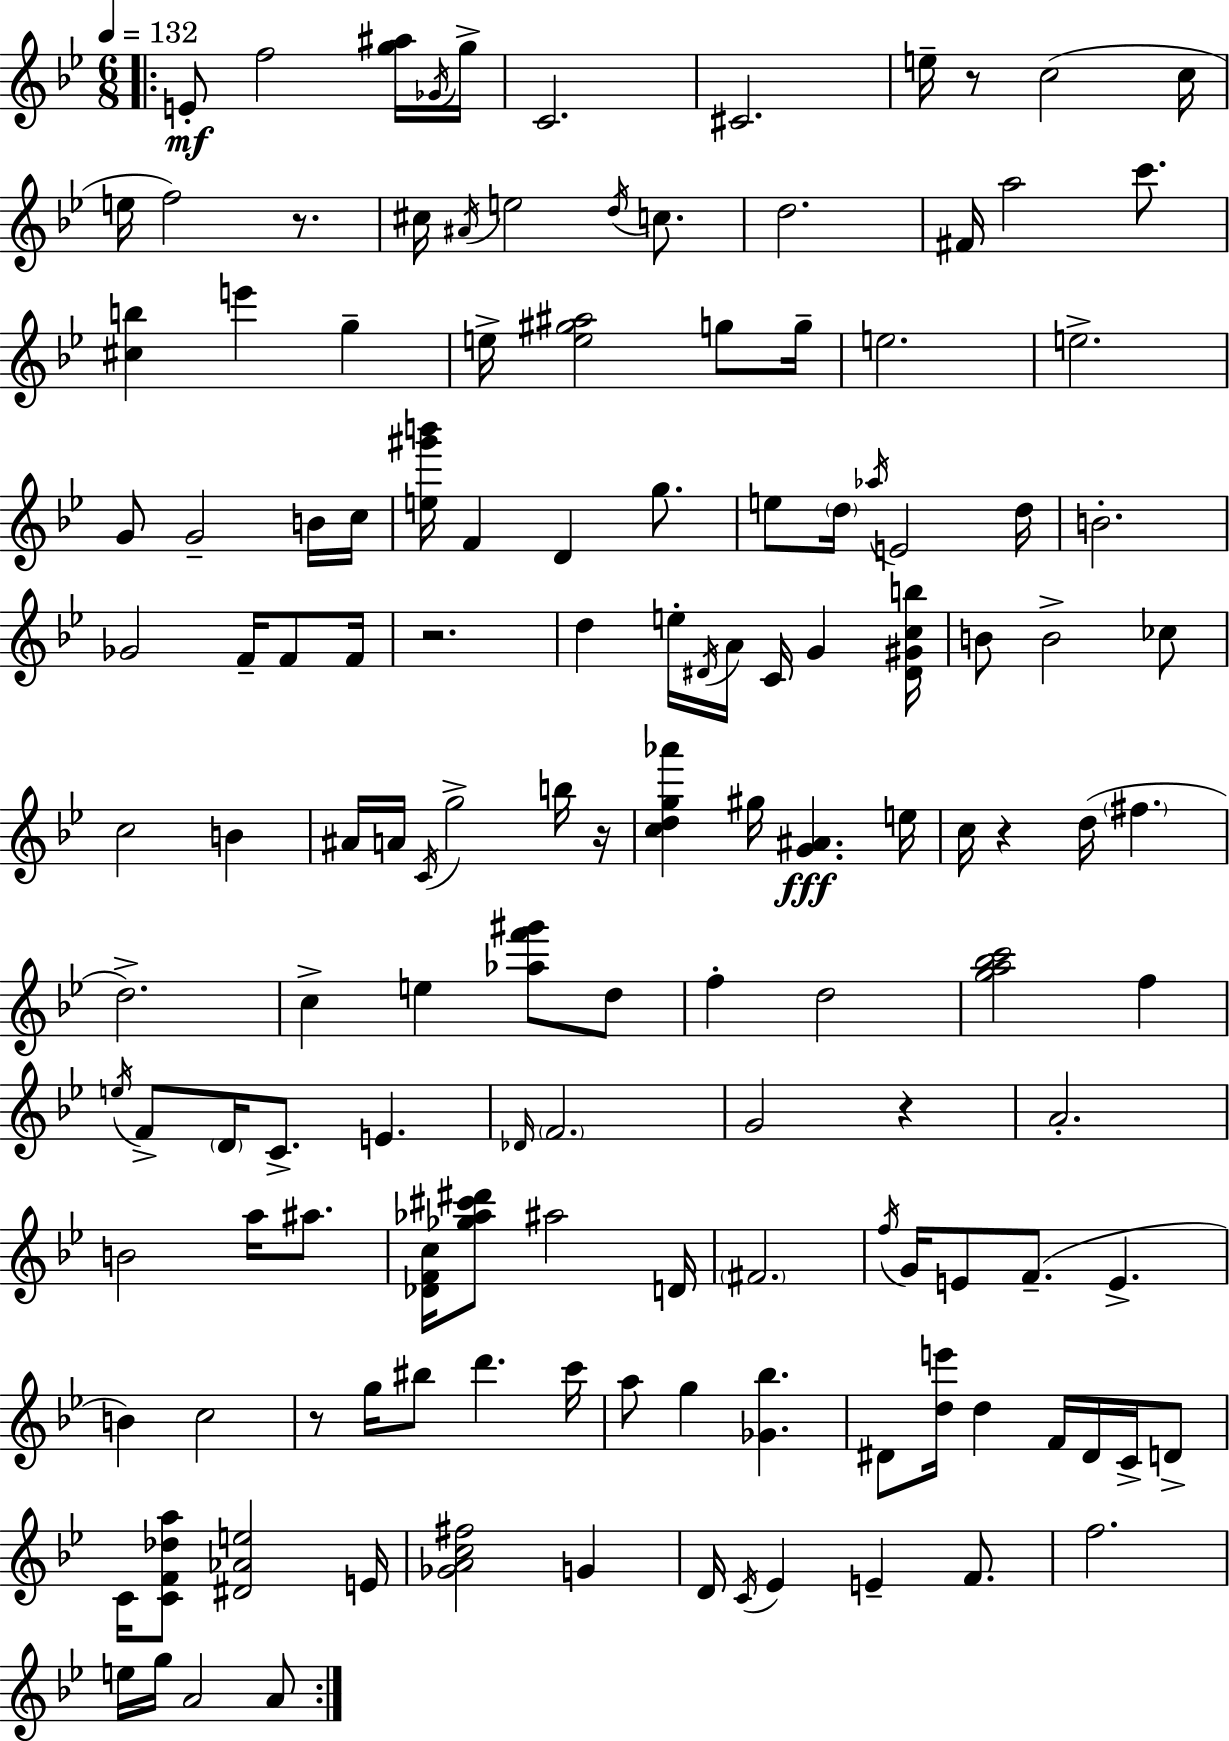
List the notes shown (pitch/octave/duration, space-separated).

E4/e F5/h [G5,A#5]/s {Gb4/s} G5/s C4/h. C#4/h. E5/s R/e C5/h C5/s E5/s F5/h R/e. C#5/s {A#4/s} E5/h {D5/s} C5/e. D5/h. F#4/s A5/h C6/e. [C#5,B5]/q E6/q G5/q E5/s [E5,G#5,A#5]/h G5/e G5/s E5/h. E5/h. G4/e G4/h B4/s C5/s [E5,G#6,B6]/s F4/q D4/q G5/e. E5/e D5/s {Ab5/s} E4/h D5/s B4/h. Gb4/h F4/s F4/e F4/s R/h. D5/q E5/s {D#4/s} A4/s C4/s G4/q [D#4,G#4,C5,B5]/s B4/e B4/h Cb5/e C5/h B4/q A#4/s A4/s {C4/s} G5/h B5/s R/s [C5,D5,G5,Ab6]/q G#5/s [G4,A#4]/q. E5/s C5/s R/q D5/s F#5/q. D5/h. C5/q E5/q [Ab5,F6,G#6]/e D5/e F5/q D5/h [G5,A5,Bb5,C6]/h F5/q {E5/s} F4/e D4/s C4/e. E4/q. {Db4/s} F4/h. G4/h R/q A4/h. B4/h A5/s A#5/e. [Db4,F4,C5]/s [Gb5,Ab5,C#6,D#6]/e A#5/h D4/s F#4/h. {F5/s} G4/s E4/e F4/e. E4/q. B4/q C5/h R/e G5/s B#5/e D6/q. C6/s A5/e G5/q [Gb4,Bb5]/q. D#4/e [D5,E6]/s D5/q F4/s D#4/s C4/s D4/e C4/s [C4,F4,Db5,A5]/e [D#4,Ab4,E5]/h E4/s [Gb4,A4,C5,F#5]/h G4/q D4/s {C4/s} Eb4/q E4/q F4/e. F5/h. E5/s G5/s A4/h A4/e